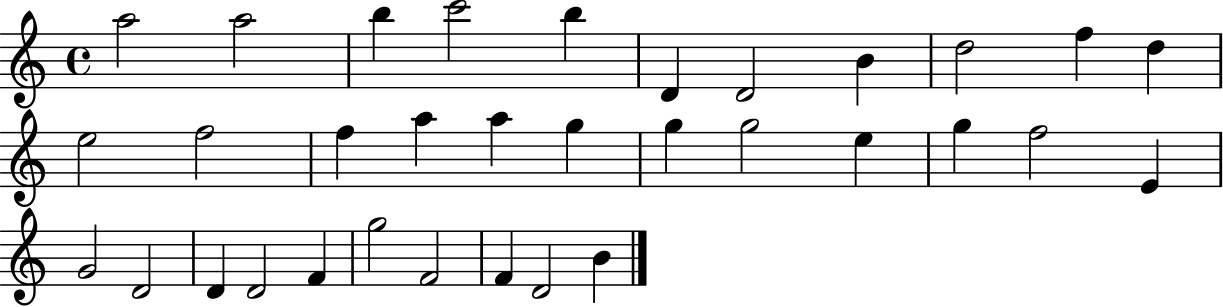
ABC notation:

X:1
T:
M:C
L:1/8
K:C
a4 a4 | b2 c'4 b2 | D2 D4 B2 | d4 f2 d2 |
e4 f4 | f2 a2 a2 g2 | g2 g4 e2 | g2 f4 E2 |
G4 D4 | D2 D4 F2 | g4 F4 | F2 D4 B2 |]